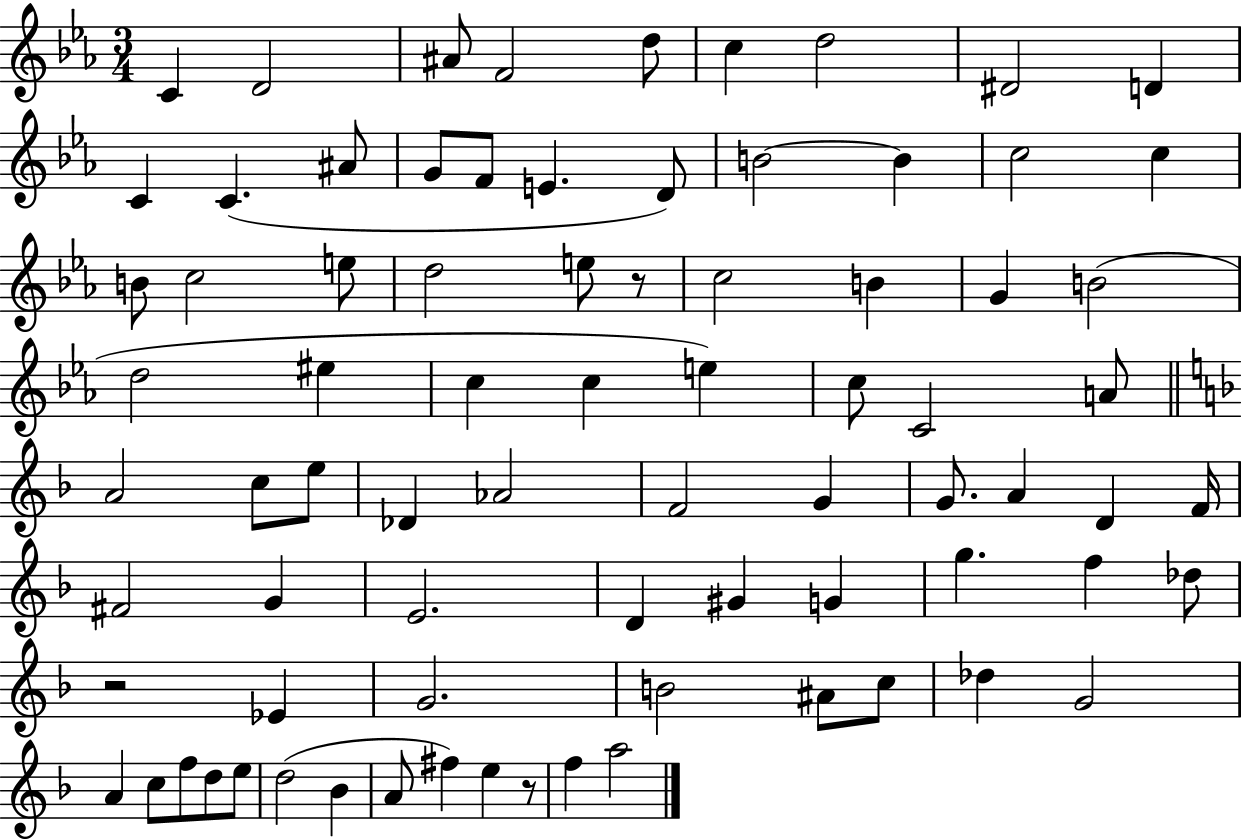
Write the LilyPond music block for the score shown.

{
  \clef treble
  \numericTimeSignature
  \time 3/4
  \key ees \major
  c'4 d'2 | ais'8 f'2 d''8 | c''4 d''2 | dis'2 d'4 | \break c'4 c'4.( ais'8 | g'8 f'8 e'4. d'8) | b'2~ b'4 | c''2 c''4 | \break b'8 c''2 e''8 | d''2 e''8 r8 | c''2 b'4 | g'4 b'2( | \break d''2 eis''4 | c''4 c''4 e''4) | c''8 c'2 a'8 | \bar "||" \break \key f \major a'2 c''8 e''8 | des'4 aes'2 | f'2 g'4 | g'8. a'4 d'4 f'16 | \break fis'2 g'4 | e'2. | d'4 gis'4 g'4 | g''4. f''4 des''8 | \break r2 ees'4 | g'2. | b'2 ais'8 c''8 | des''4 g'2 | \break a'4 c''8 f''8 d''8 e''8 | d''2( bes'4 | a'8 fis''4) e''4 r8 | f''4 a''2 | \break \bar "|."
}